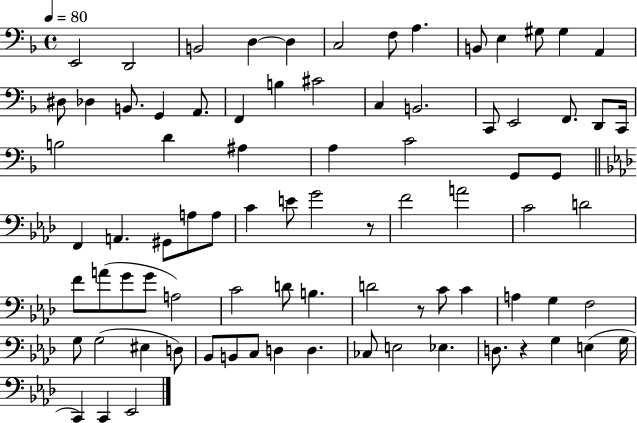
{
  \clef bass
  \time 4/4
  \defaultTimeSignature
  \key f \major
  \tempo 4 = 80
  e,2 d,2 | b,2 d4~ d4 | c2 f8 a4. | b,8 e4 gis8 gis4 a,4 | \break dis8 des4 b,8. g,4 a,8. | f,4 b4 cis'2 | c4 b,2. | c,8 e,2 f,8. d,8 c,16 | \break b2 d'4 ais4 | a4 c'2 g,8 g,8 | \bar "||" \break \key aes \major f,4 a,4. gis,8 a8 a8 | c'4 e'8 g'2 r8 | f'2 a'2 | c'2 d'2 | \break f'8 a'8( g'8 g'8 a2) | c'2 d'8 b4. | d'2 r8 c'8 c'4 | a4 g4 f2 | \break g8 g2( eis4 d8) | bes,8 b,8 c8 d4 d4. | ces8 e2 ees4. | d8. r4 g4 e4( g16 | \break c,4) c,4 ees,2 | \bar "|."
}